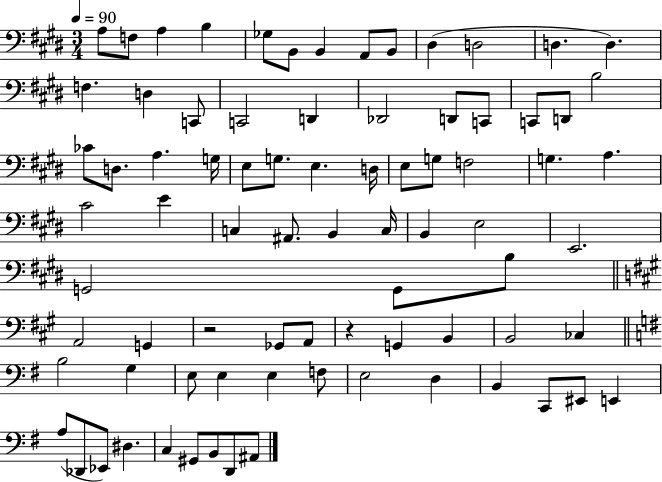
{
  \clef bass
  \numericTimeSignature
  \time 3/4
  \key e \major
  \tempo 4 = 90
  a8 f8 a4 b4 | ges8 b,8 b,4 a,8 b,8 | dis4( d2 | d4. d4.) | \break f4. d4 c,8 | c,2 d,4 | des,2 d,8 c,8 | c,8 d,8 b2 | \break ces'8 d8. a4. g16 | e8 g8. e4. d16 | e8 g8 f2 | g4. a4. | \break cis'2 e'4 | c4 ais,8. b,4 c16 | b,4 e2 | e,2. | \break g,2 g,8 b8 | \bar "||" \break \key a \major a,2 g,4 | r2 ges,8 a,8 | r4 g,4 b,4 | b,2 ces4 | \break \bar "||" \break \key e \minor b2 g4 | e8 e4 e4 f8 | e2 d4 | b,4 c,8 eis,8 e,4 | \break a8( des,8 ees,8) dis4. | c4 gis,8 b,8 d,8 ais,8 | \bar "|."
}